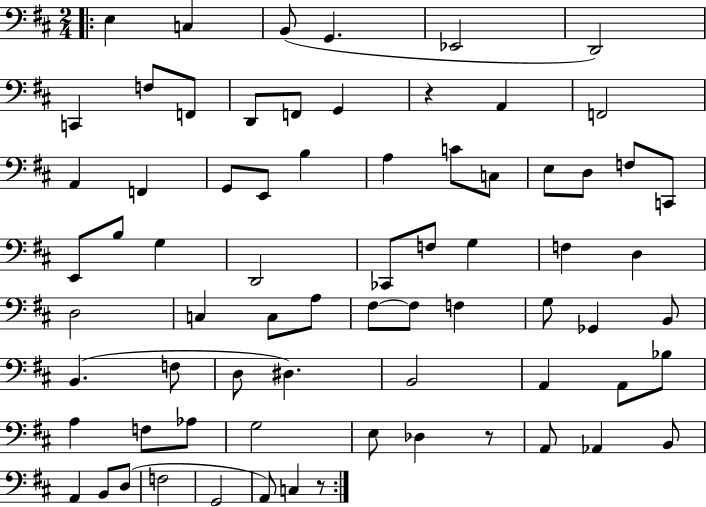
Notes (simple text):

E3/q C3/q B2/e G2/q. Eb2/h D2/h C2/q F3/e F2/e D2/e F2/e G2/q R/q A2/q F2/h A2/q F2/q G2/e E2/e B3/q A3/q C4/e C3/e E3/e D3/e F3/e C2/e E2/e B3/e G3/q D2/h Cb2/e F3/e G3/q F3/q D3/q D3/h C3/q C3/e A3/e F#3/e F#3/e F3/q G3/e Gb2/q B2/e B2/q. F3/e D3/e D#3/q. B2/h A2/q A2/e Bb3/e A3/q F3/e Ab3/e G3/h E3/e Db3/q R/e A2/e Ab2/q B2/e A2/q B2/e D3/e F3/h G2/h A2/e C3/q R/e